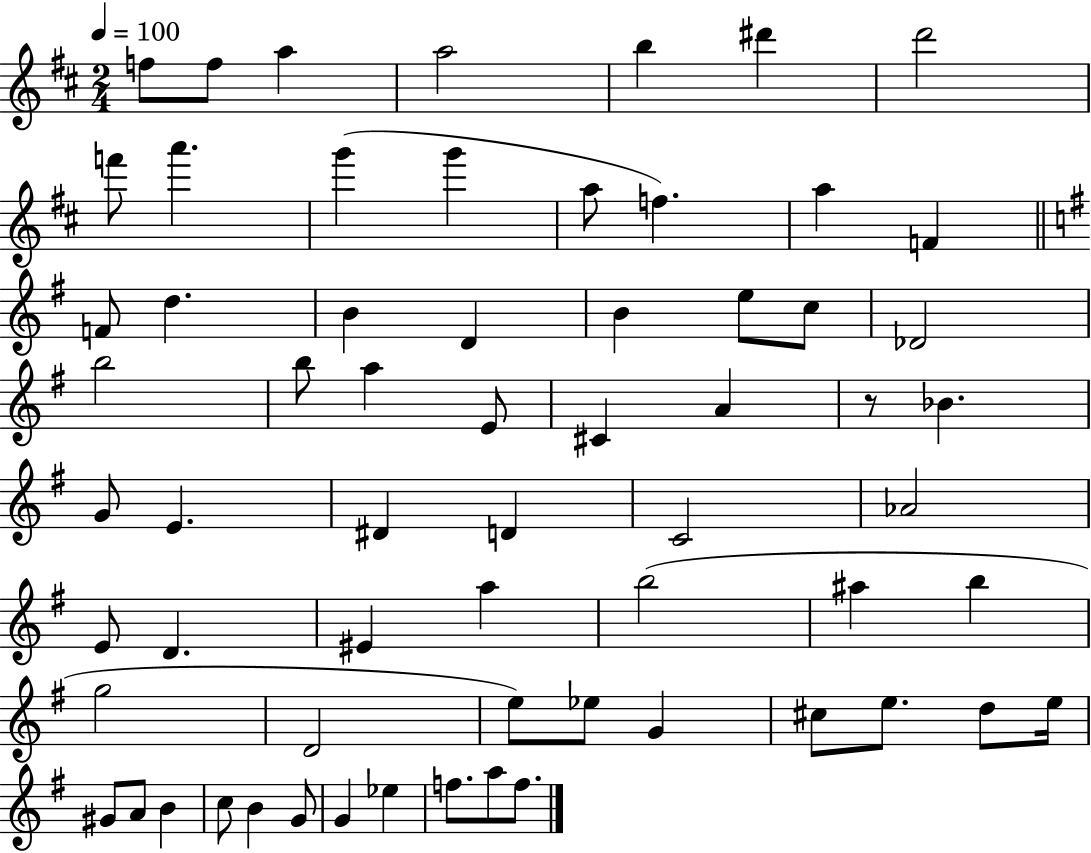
{
  \clef treble
  \numericTimeSignature
  \time 2/4
  \key d \major
  \tempo 4 = 100
  f''8 f''8 a''4 | a''2 | b''4 dis'''4 | d'''2 | \break f'''8 a'''4. | g'''4( g'''4 | a''8 f''4.) | a''4 f'4 | \break \bar "||" \break \key g \major f'8 d''4. | b'4 d'4 | b'4 e''8 c''8 | des'2 | \break b''2 | b''8 a''4 e'8 | cis'4 a'4 | r8 bes'4. | \break g'8 e'4. | dis'4 d'4 | c'2 | aes'2 | \break e'8 d'4. | eis'4 a''4 | b''2( | ais''4 b''4 | \break g''2 | d'2 | e''8) ees''8 g'4 | cis''8 e''8. d''8 e''16 | \break gis'8 a'8 b'4 | c''8 b'4 g'8 | g'4 ees''4 | f''8. a''8 f''8. | \break \bar "|."
}